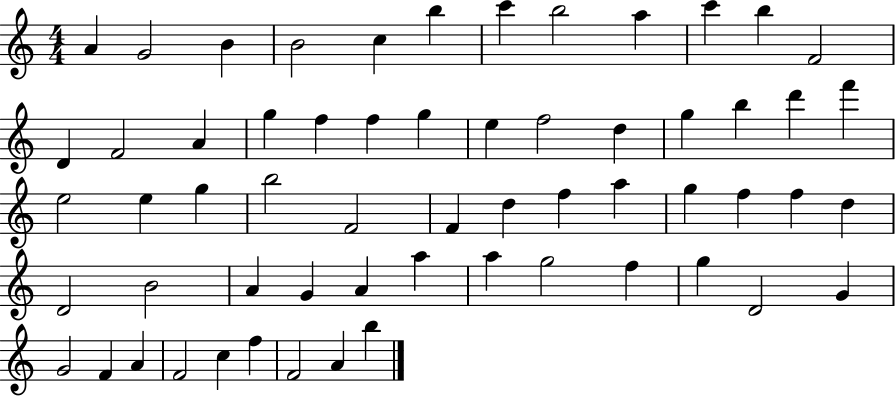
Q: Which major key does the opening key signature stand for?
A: C major